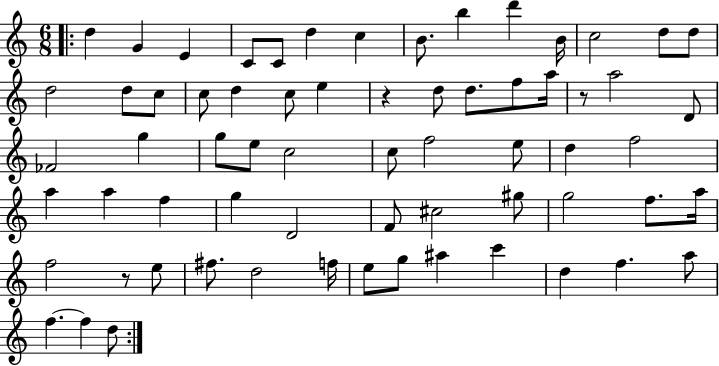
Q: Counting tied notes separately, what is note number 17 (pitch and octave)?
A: C5